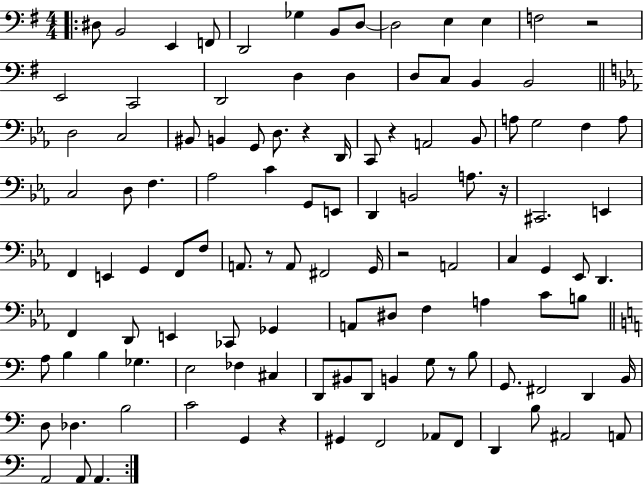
D#3/e B2/h E2/q F2/e D2/h Gb3/q B2/e D3/e D3/h E3/q E3/q F3/h R/h E2/h C2/h D2/h D3/q D3/q D3/e C3/e B2/q B2/h D3/h C3/h B#2/e B2/q G2/e D3/e. R/q D2/s C2/e R/q A2/h Bb2/e A3/e G3/h F3/q A3/e C3/h D3/e F3/q. Ab3/h C4/q G2/e E2/e D2/q B2/h A3/e. R/s C#2/h. E2/q F2/q E2/q G2/q F2/e F3/e A2/e. R/e A2/e F#2/h G2/s R/h A2/h C3/q G2/q Eb2/e D2/q. F2/q D2/e E2/q Cb2/e Gb2/q A2/e D#3/e F3/q A3/q C4/e B3/e A3/e B3/q B3/q Gb3/q. E3/h Fb3/q C#3/q D2/e B#2/e D2/e B2/q G3/e R/e B3/e G2/e. F#2/h D2/q B2/s D3/e Db3/q. B3/h C4/h G2/q R/q G#2/q F2/h Ab2/e F2/e D2/q B3/e A#2/h A2/e A2/h A2/e A2/q.